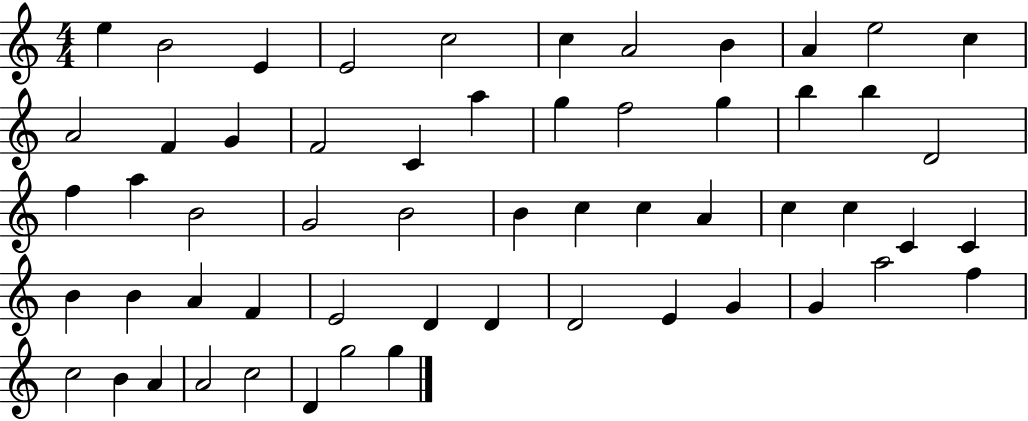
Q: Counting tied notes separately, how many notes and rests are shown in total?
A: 57